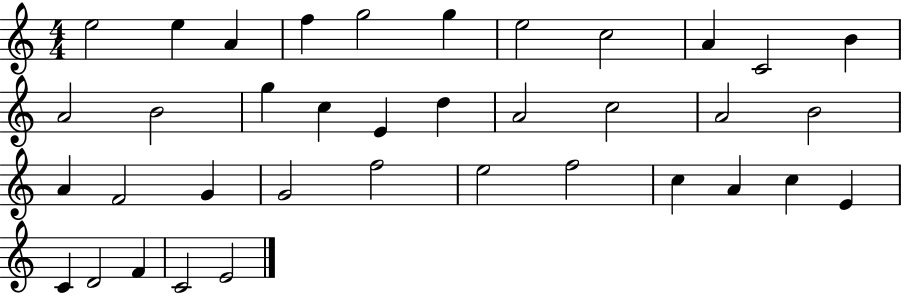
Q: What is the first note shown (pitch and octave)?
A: E5